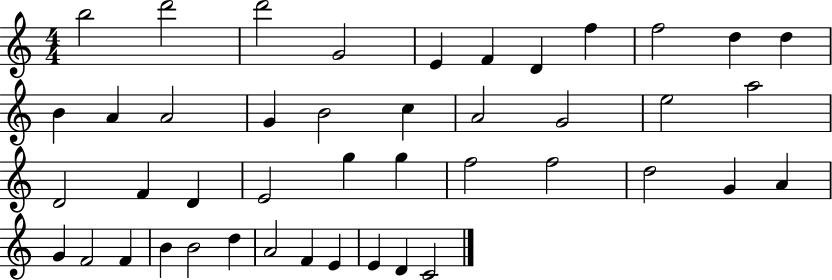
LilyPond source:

{
  \clef treble
  \numericTimeSignature
  \time 4/4
  \key c \major
  b''2 d'''2 | d'''2 g'2 | e'4 f'4 d'4 f''4 | f''2 d''4 d''4 | \break b'4 a'4 a'2 | g'4 b'2 c''4 | a'2 g'2 | e''2 a''2 | \break d'2 f'4 d'4 | e'2 g''4 g''4 | f''2 f''2 | d''2 g'4 a'4 | \break g'4 f'2 f'4 | b'4 b'2 d''4 | a'2 f'4 e'4 | e'4 d'4 c'2 | \break \bar "|."
}